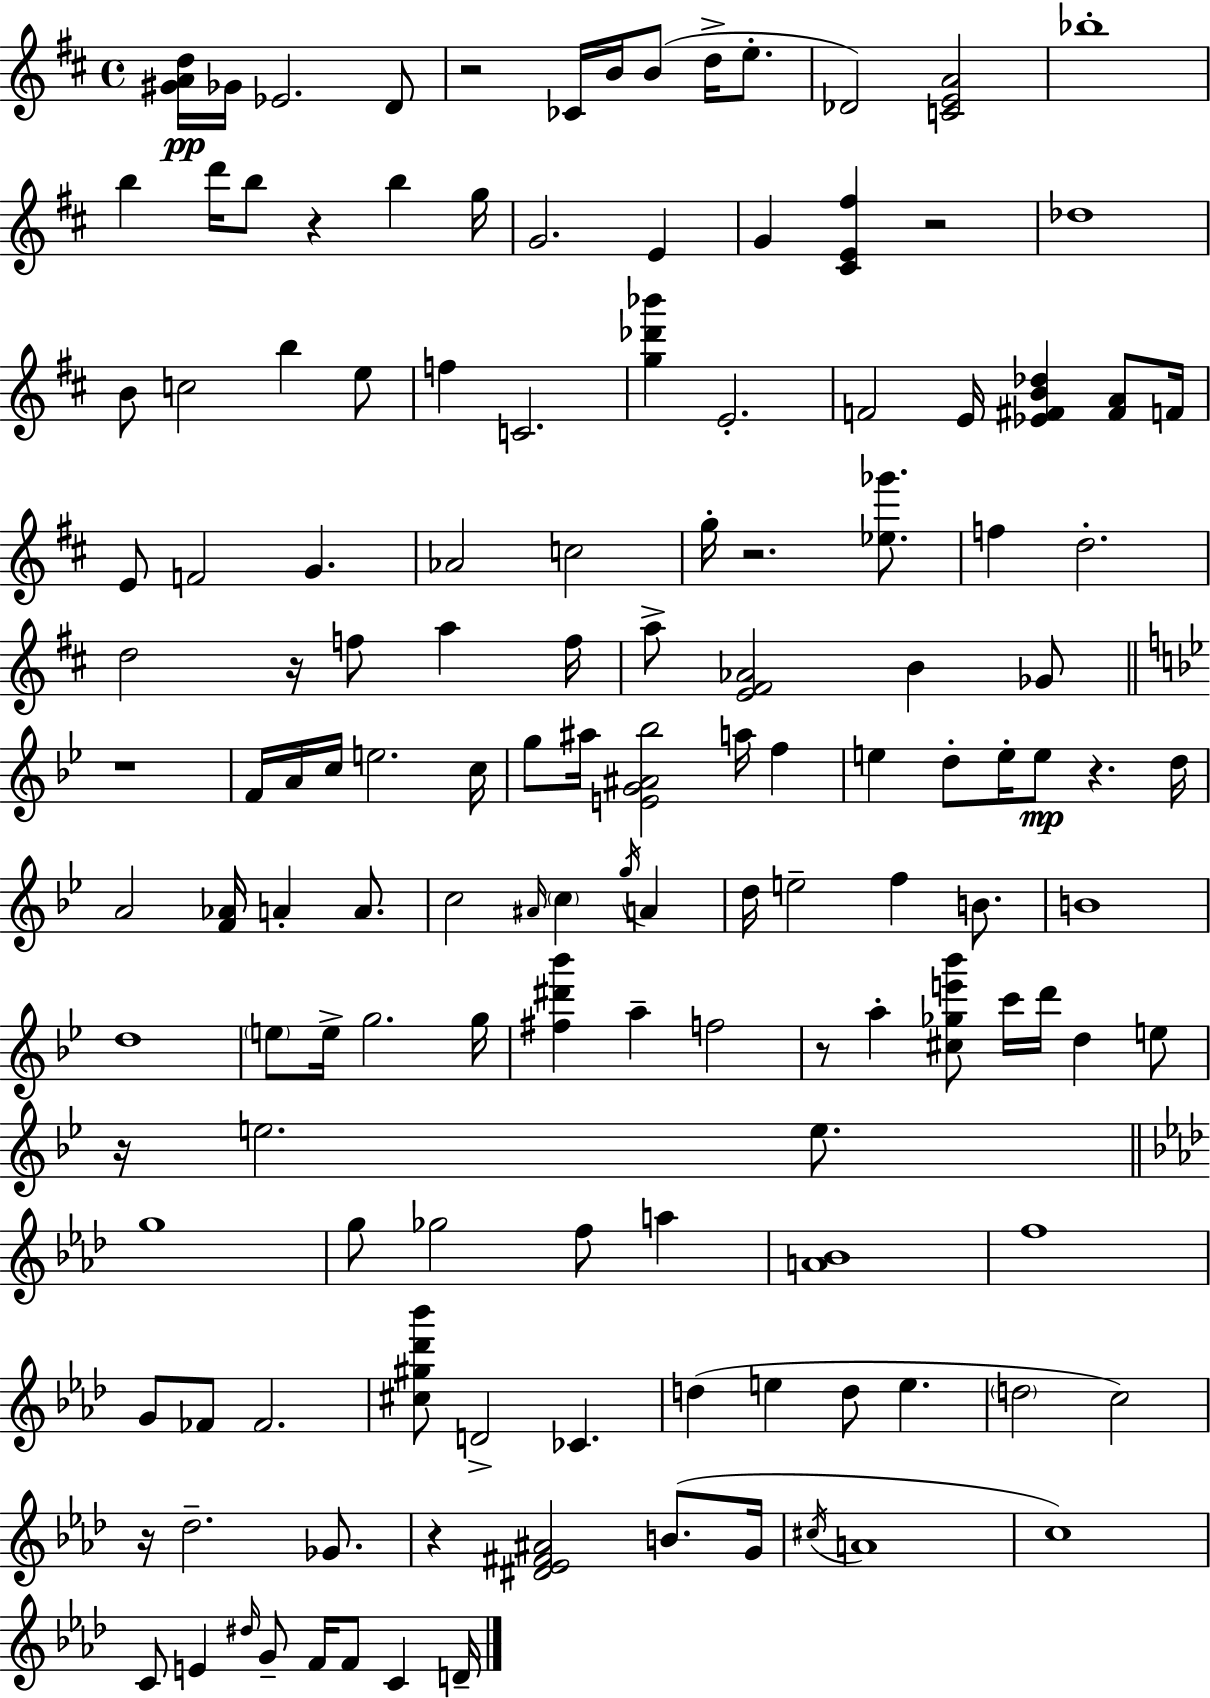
{
  \clef treble
  \time 4/4
  \defaultTimeSignature
  \key d \major
  <gis' a' d''>16\pp ges'16 ees'2. d'8 | r2 ces'16 b'16 b'8( d''16-> e''8.-. | des'2) <c' e' a'>2 | bes''1-. | \break b''4 d'''16 b''8 r4 b''4 g''16 | g'2. e'4 | g'4 <cis' e' fis''>4 r2 | des''1 | \break b'8 c''2 b''4 e''8 | f''4 c'2. | <g'' des''' bes'''>4 e'2.-. | f'2 e'16 <ees' fis' b' des''>4 <fis' a'>8 f'16 | \break e'8 f'2 g'4. | aes'2 c''2 | g''16-. r2. <ees'' ges'''>8. | f''4 d''2.-. | \break d''2 r16 f''8 a''4 f''16 | a''8-> <e' fis' aes'>2 b'4 ges'8 | \bar "||" \break \key g \minor r1 | f'16 a'16 c''16 e''2. c''16 | g''8 ais''16 <e' g' ais' bes''>2 a''16 f''4 | e''4 d''8-. e''16-. e''8\mp r4. d''16 | \break a'2 <f' aes'>16 a'4-. a'8. | c''2 \grace { ais'16 } \parenthesize c''4 \acciaccatura { g''16 } a'4 | d''16 e''2-- f''4 b'8. | b'1 | \break d''1 | \parenthesize e''8 e''16-> g''2. g''16 | <fis'' dis''' bes'''>4 a''4-- f''2 | r8 a''4-. <cis'' ges'' e''' bes'''>8 c'''16 d'''16 d''4 e''8 | \break r16 e''2. e''8. | \bar "||" \break \key f \minor g''1 | g''8 ges''2 f''8 a''4 | <a' bes'>1 | f''1 | \break g'8 fes'8 fes'2. | <cis'' gis'' des''' bes'''>8 d'2-> ces'4. | d''4( e''4 d''8 e''4. | \parenthesize d''2 c''2) | \break r16 des''2.-- ges'8. | r4 <dis' ees' fis' ais'>2 b'8.( g'16 | \acciaccatura { cis''16 } a'1 | c''1) | \break c'8 e'4 \grace { dis''16 } g'8-- f'16 f'8 c'4 d'16-- | \bar "|."
}